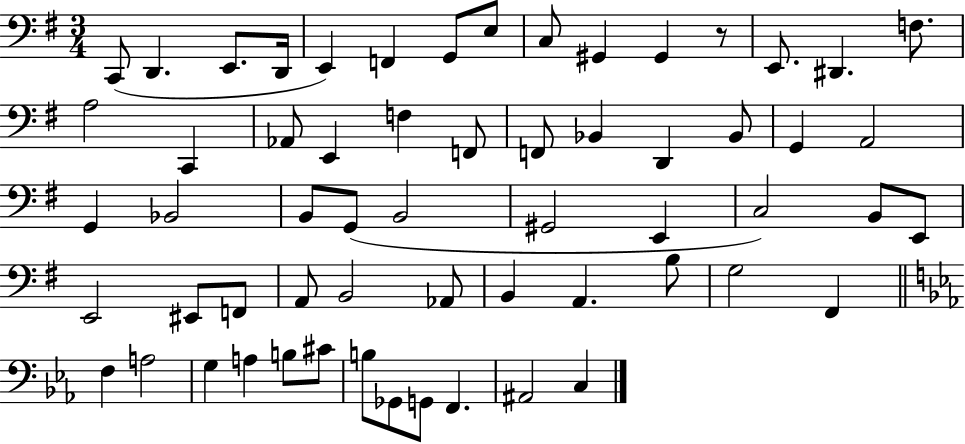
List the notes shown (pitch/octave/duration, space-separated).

C2/e D2/q. E2/e. D2/s E2/q F2/q G2/e E3/e C3/e G#2/q G#2/q R/e E2/e. D#2/q. F3/e. A3/h C2/q Ab2/e E2/q F3/q F2/e F2/e Bb2/q D2/q Bb2/e G2/q A2/h G2/q Bb2/h B2/e G2/e B2/h G#2/h E2/q C3/h B2/e E2/e E2/h E#2/e F2/e A2/e B2/h Ab2/e B2/q A2/q. B3/e G3/h F#2/q F3/q A3/h G3/q A3/q B3/e C#4/e B3/e Gb2/e G2/e F2/q. A#2/h C3/q